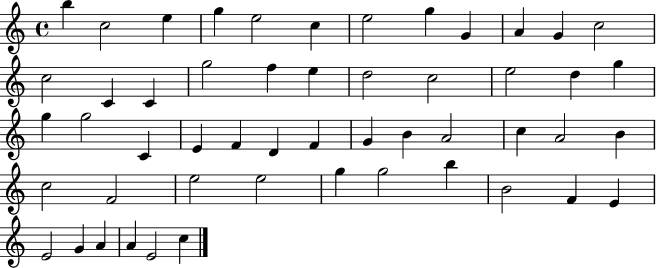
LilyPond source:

{
  \clef treble
  \time 4/4
  \defaultTimeSignature
  \key c \major
  b''4 c''2 e''4 | g''4 e''2 c''4 | e''2 g''4 g'4 | a'4 g'4 c''2 | \break c''2 c'4 c'4 | g''2 f''4 e''4 | d''2 c''2 | e''2 d''4 g''4 | \break g''4 g''2 c'4 | e'4 f'4 d'4 f'4 | g'4 b'4 a'2 | c''4 a'2 b'4 | \break c''2 f'2 | e''2 e''2 | g''4 g''2 b''4 | b'2 f'4 e'4 | \break e'2 g'4 a'4 | a'4 e'2 c''4 | \bar "|."
}